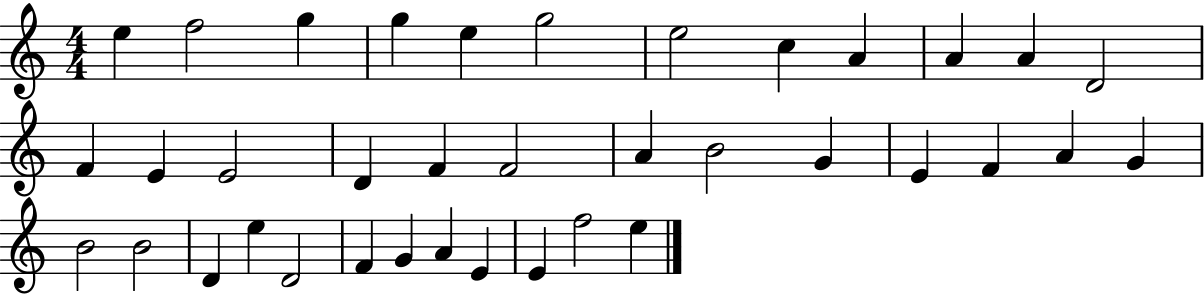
{
  \clef treble
  \numericTimeSignature
  \time 4/4
  \key c \major
  e''4 f''2 g''4 | g''4 e''4 g''2 | e''2 c''4 a'4 | a'4 a'4 d'2 | \break f'4 e'4 e'2 | d'4 f'4 f'2 | a'4 b'2 g'4 | e'4 f'4 a'4 g'4 | \break b'2 b'2 | d'4 e''4 d'2 | f'4 g'4 a'4 e'4 | e'4 f''2 e''4 | \break \bar "|."
}